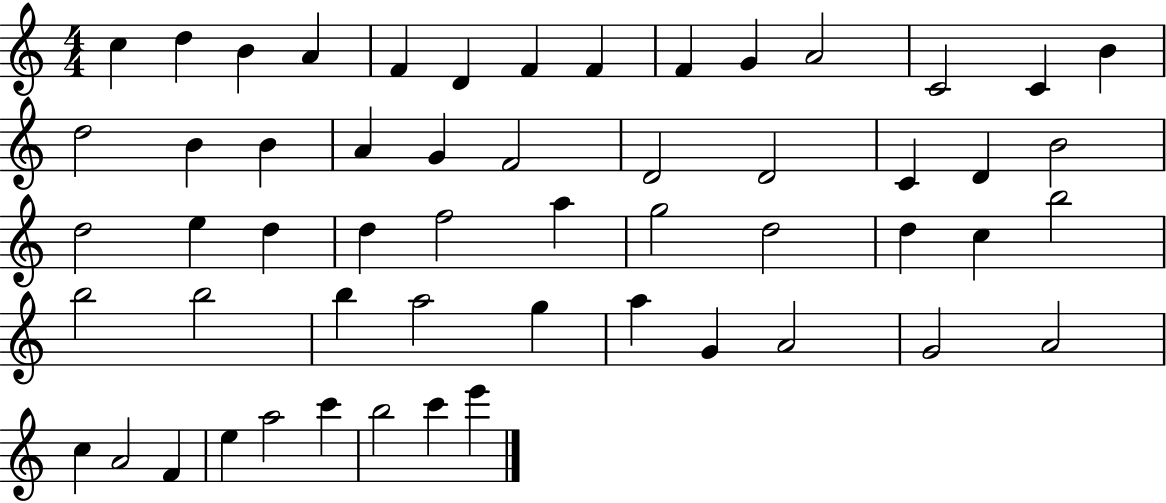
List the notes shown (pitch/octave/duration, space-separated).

C5/q D5/q B4/q A4/q F4/q D4/q F4/q F4/q F4/q G4/q A4/h C4/h C4/q B4/q D5/h B4/q B4/q A4/q G4/q F4/h D4/h D4/h C4/q D4/q B4/h D5/h E5/q D5/q D5/q F5/h A5/q G5/h D5/h D5/q C5/q B5/h B5/h B5/h B5/q A5/h G5/q A5/q G4/q A4/h G4/h A4/h C5/q A4/h F4/q E5/q A5/h C6/q B5/h C6/q E6/q